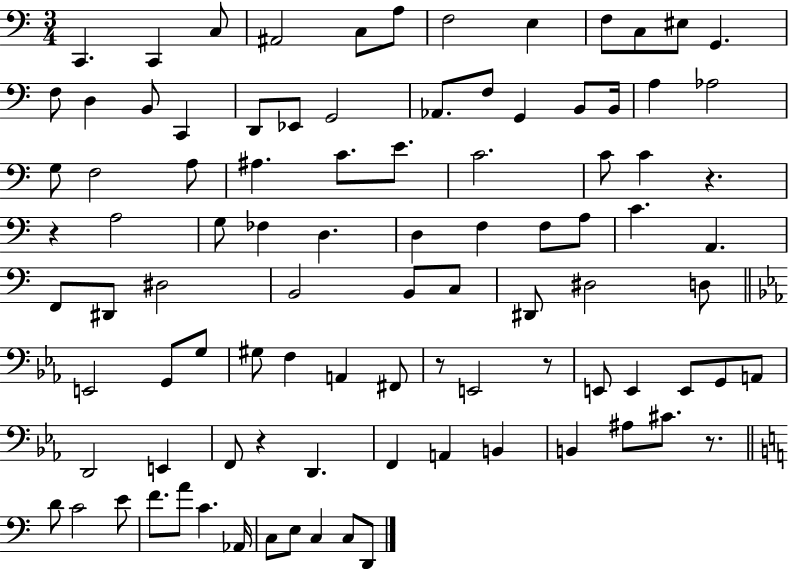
C2/q. C2/q C3/e A#2/h C3/e A3/e F3/h E3/q F3/e C3/e E#3/e G2/q. F3/e D3/q B2/e C2/q D2/e Eb2/e G2/h Ab2/e. F3/e G2/q B2/e B2/s A3/q Ab3/h G3/e F3/h A3/e A#3/q. C4/e. E4/e. C4/h. C4/e C4/q R/q. R/q A3/h G3/e Fb3/q D3/q. D3/q F3/q F3/e A3/e C4/q. A2/q. F2/e D#2/e D#3/h B2/h B2/e C3/e D#2/e D#3/h D3/e E2/h G2/e G3/e G#3/e F3/q A2/q F#2/e R/e E2/h R/e E2/e E2/q E2/e G2/e A2/e D2/h E2/q F2/e R/q D2/q. F2/q A2/q B2/q B2/q A#3/e C#4/e. R/e. D4/e C4/h E4/e F4/e. A4/e C4/q. Ab2/s C3/e E3/e C3/q C3/e D2/e